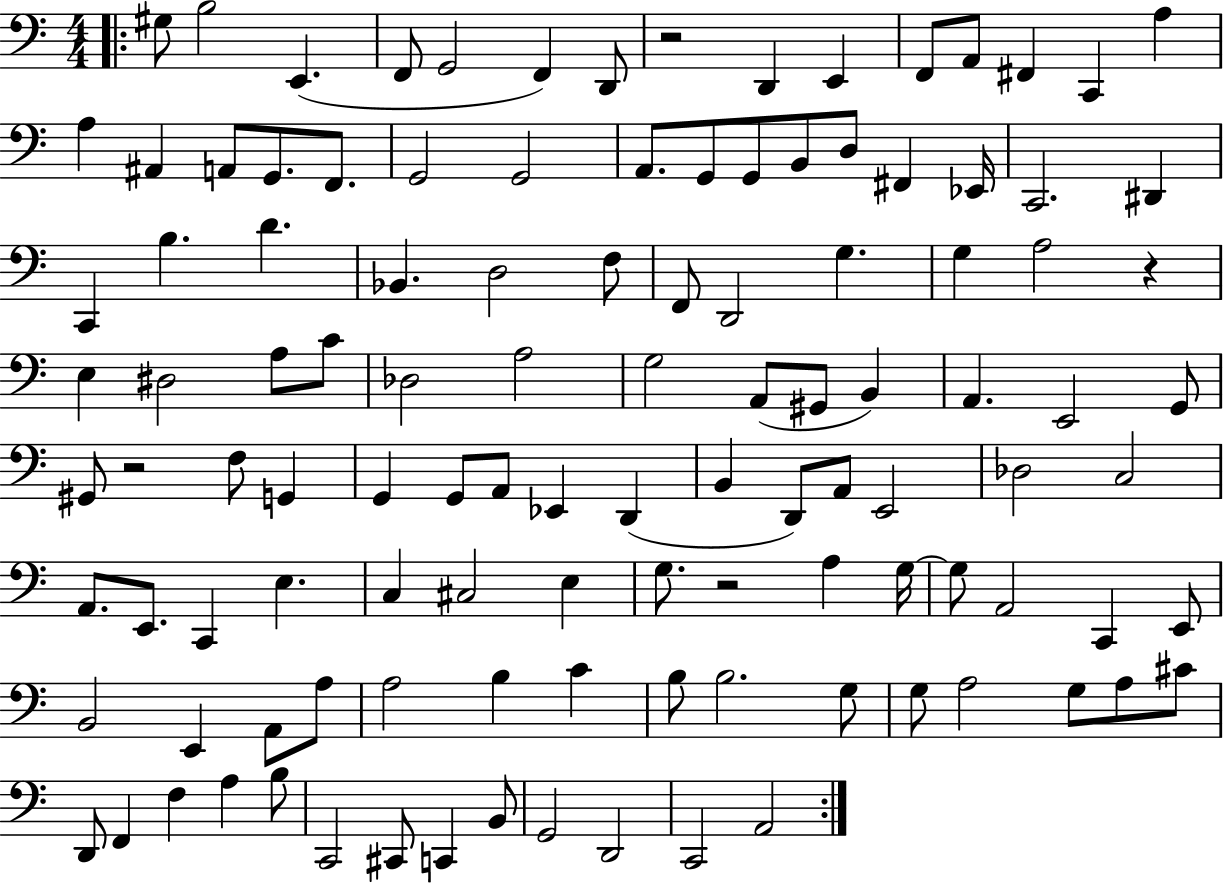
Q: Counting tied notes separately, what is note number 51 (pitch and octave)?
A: B2